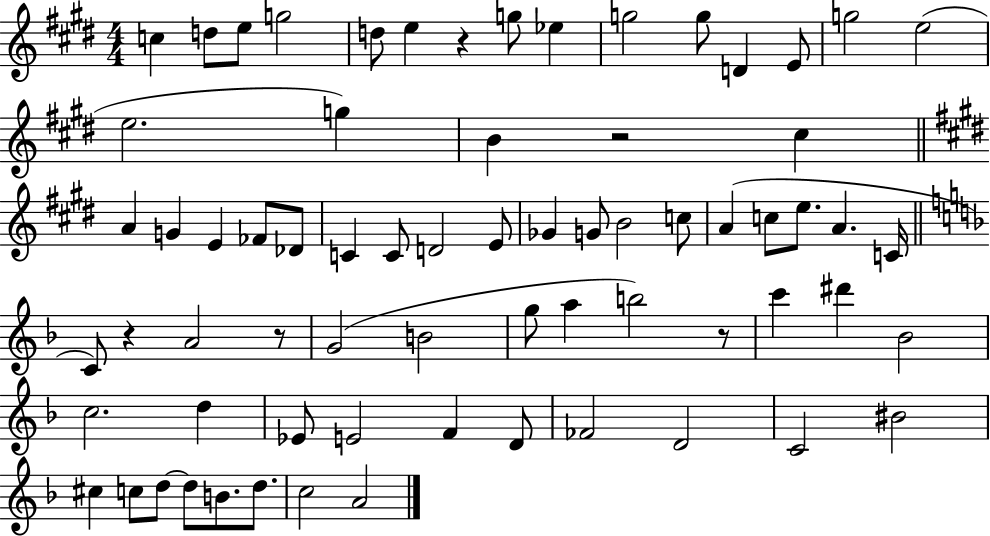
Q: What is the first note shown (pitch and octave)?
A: C5